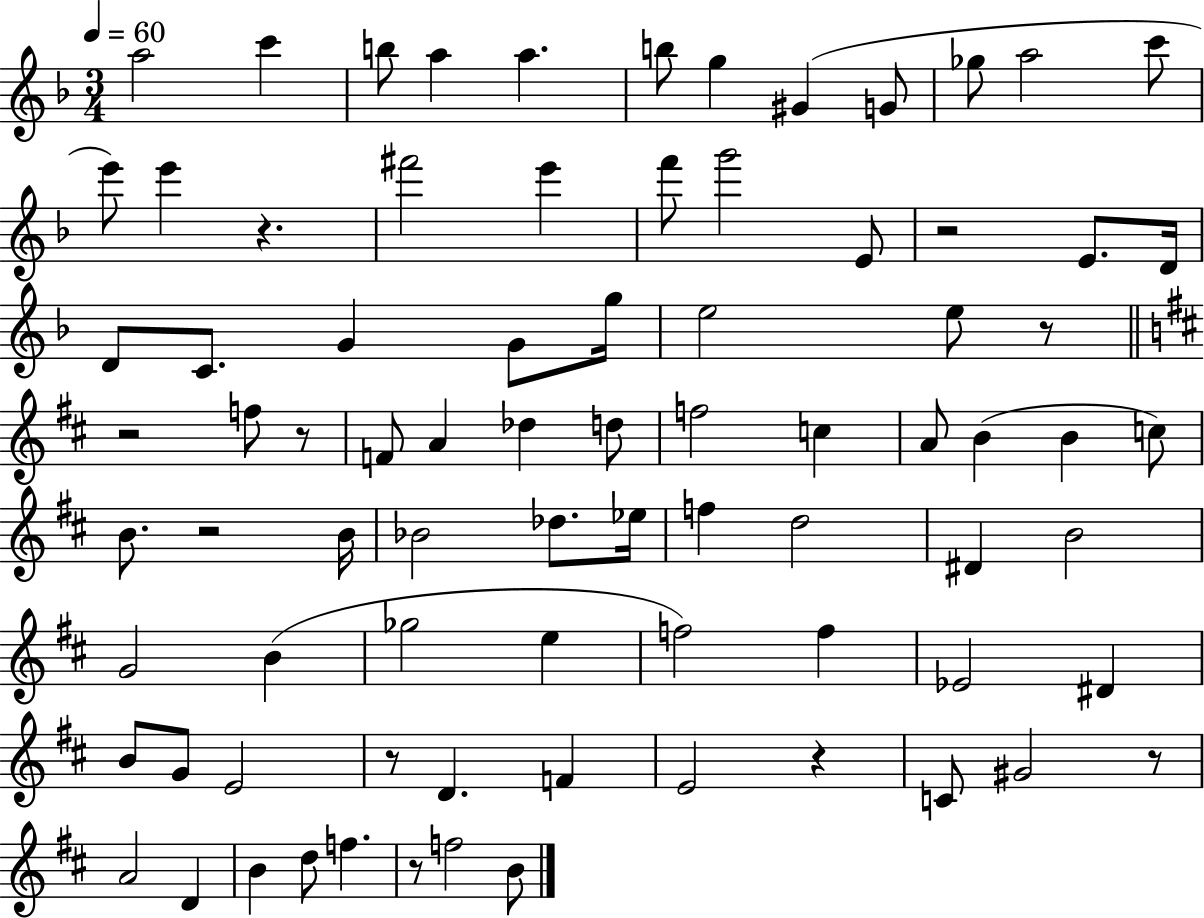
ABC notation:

X:1
T:
M:3/4
L:1/8
Q:1/4=60
K:F
a4 c'2 | =b a2 a3 | =b g2 (^G2 =G | _g a4 c' |
e') e'2 z3 | ^f'4 e'2 | f' g'4 E | z4 E3/2 D/2 |
D C3/2 G2 G g/2 | e4 e z ||
K:Bm
z4 =f z | =F A2 _d2 =d | =f4 =c2 | A (B2 B2 =c) |
B3/2 z4 B/2 | _B4 _d3/2 _e/2 | =f2 d4 | ^D2 B4 |
G4 (B2 | _g4 e2 | =f4) =f2 | _E4 ^D2 |
B G E4 | z D3 =F2 | E4 z2 | =C ^G4 z |
A4 D2 | B2 d =f3 | z =f4 B |]